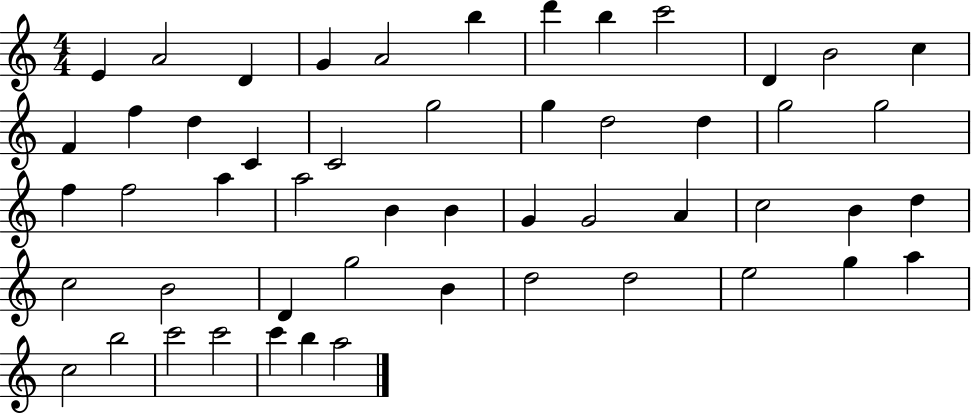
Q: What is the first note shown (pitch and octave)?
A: E4